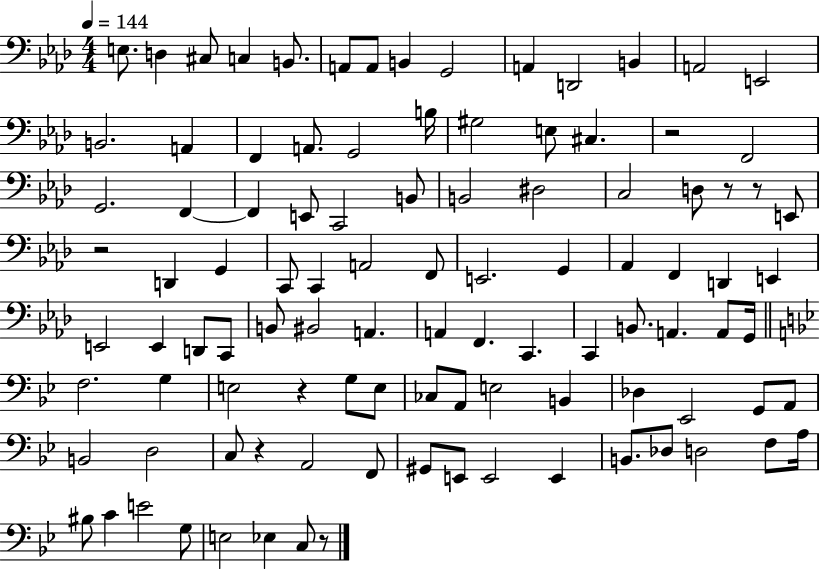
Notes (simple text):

E3/e. D3/q C#3/e C3/q B2/e. A2/e A2/e B2/q G2/h A2/q D2/h B2/q A2/h E2/h B2/h. A2/q F2/q A2/e. G2/h B3/s G#3/h E3/e C#3/q. R/h F2/h G2/h. F2/q F2/q E2/e C2/h B2/e B2/h D#3/h C3/h D3/e R/e R/e E2/e R/h D2/q G2/q C2/e C2/q A2/h F2/e E2/h. G2/q Ab2/q F2/q D2/q E2/q E2/h E2/q D2/e C2/e B2/e B#2/h A2/q. A2/q F2/q. C2/q. C2/q B2/e. A2/q. A2/e G2/s F3/h. G3/q E3/h R/q G3/e E3/e Cb3/e A2/e E3/h B2/q Db3/q Eb2/h G2/e A2/e B2/h D3/h C3/e R/q A2/h F2/e G#2/e E2/e E2/h E2/q B2/e. Db3/e D3/h F3/e A3/s B#3/e C4/q E4/h G3/e E3/h Eb3/q C3/e R/e